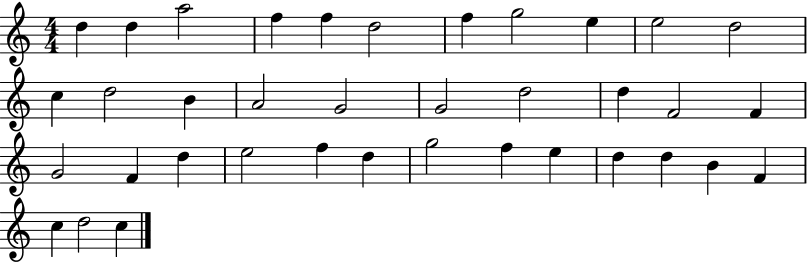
D5/q D5/q A5/h F5/q F5/q D5/h F5/q G5/h E5/q E5/h D5/h C5/q D5/h B4/q A4/h G4/h G4/h D5/h D5/q F4/h F4/q G4/h F4/q D5/q E5/h F5/q D5/q G5/h F5/q E5/q D5/q D5/q B4/q F4/q C5/q D5/h C5/q